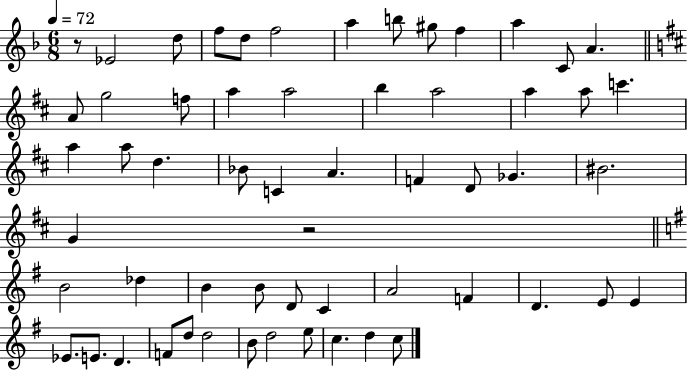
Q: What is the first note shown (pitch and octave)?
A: Eb4